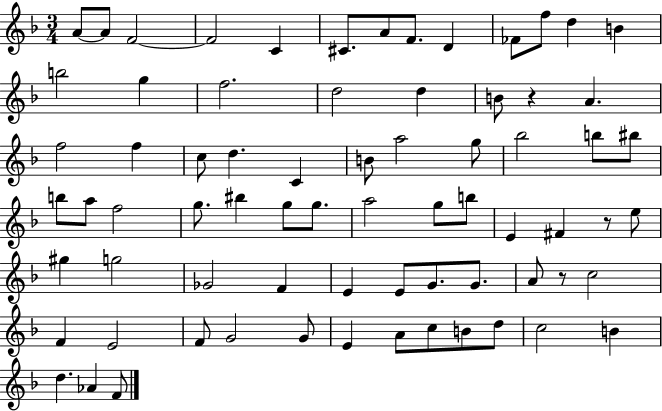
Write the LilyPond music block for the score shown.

{
  \clef treble
  \numericTimeSignature
  \time 3/4
  \key f \major
  a'8~ a'8 f'2~ | f'2 c'4 | cis'8. a'8 f'8. d'4 | fes'8 f''8 d''4 b'4 | \break b''2 g''4 | f''2. | d''2 d''4 | b'8 r4 a'4. | \break f''2 f''4 | c''8 d''4. c'4 | b'8 a''2 g''8 | bes''2 b''8 bis''8 | \break b''8 a''8 f''2 | g''8. bis''4 g''8 g''8. | a''2 g''8 b''8 | e'4 fis'4 r8 e''8 | \break gis''4 g''2 | ges'2 f'4 | e'4 e'8 g'8. g'8. | a'8 r8 c''2 | \break f'4 e'2 | f'8 g'2 g'8 | e'4 a'8 c''8 b'8 d''8 | c''2 b'4 | \break d''4. aes'4 f'8 | \bar "|."
}